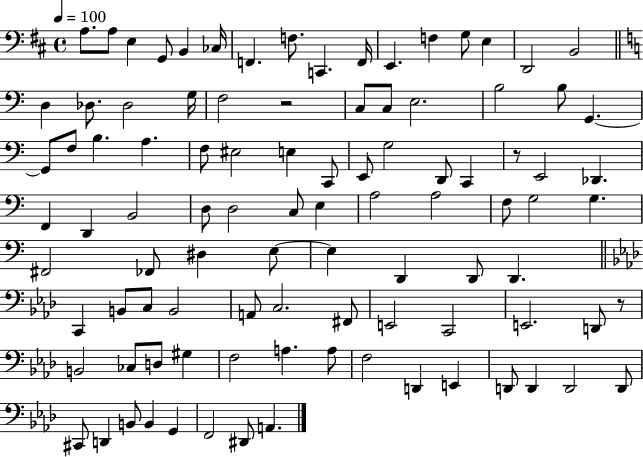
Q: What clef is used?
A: bass